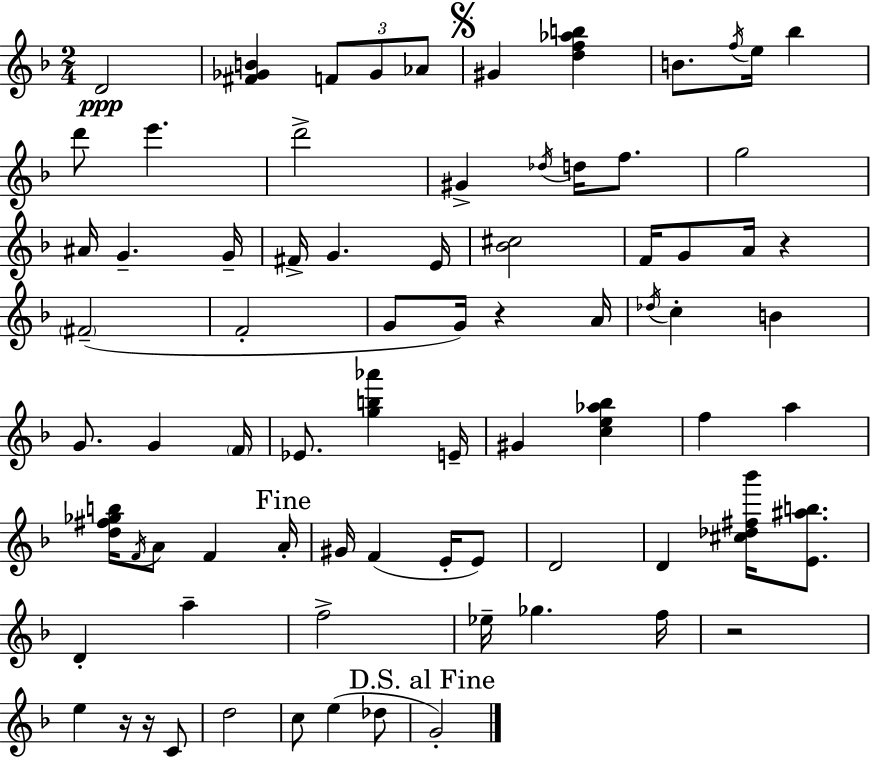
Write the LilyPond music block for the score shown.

{
  \clef treble
  \numericTimeSignature
  \time 2/4
  \key f \major
  d'2\ppp | <fis' ges' b'>4 \tuplet 3/2 { f'8 ges'8 aes'8 } | \mark \markup { \musicglyph "scripts.segno" } gis'4 <d'' f'' aes'' b''>4 | b'8. \acciaccatura { f''16 } e''16 bes''4 | \break d'''8 e'''4. | d'''2-> | gis'4-> \acciaccatura { des''16 } d''16 f''8. | g''2 | \break ais'16 g'4.-- g'16-- | fis'16-> g'4. e'16 | <bes' cis''>2 | f'16 g'8 a'16 r4 | \break \parenthesize fis'2--( | f'2-. | g'8 g'16) r4 a'16 | \acciaccatura { des''16 } c''4-. b'4 | \break g'8. g'4 \parenthesize f'16 | ees'8. <g'' b'' aes'''>4 e'16-- | gis'4 <c'' e'' aes'' bes''>4 | f''4 a''4 | \break <d'' fis'' ges'' b''>16 \acciaccatura { f'16 } a'8 f'4 a'16-. | \once \override Score.RehearsalMark.break-visibility = #begin-of-line-invisible \once \override Score.RehearsalMark.self-alignment-X = #RIGHT \mark "Fine" gis'16 f'4( e'16-. e'8) | d'2 | d'4 <cis'' des'' fis'' bes'''>16 <e' ais'' b''>8. | \break d'4-. a''4-- | f''2-> | ees''16-- ges''4. f''16 | r2 | \break e''4 r16 r16 c'8 | d''2 | c''8 e''4( des''8 | g'2-.) | \break \once \override Score.RehearsalMark.break-visibility = #begin-of-line-invisible \once \override Score.RehearsalMark.self-alignment-X = #RIGHT \mark "D.S. al Fine" \bar "|."
}